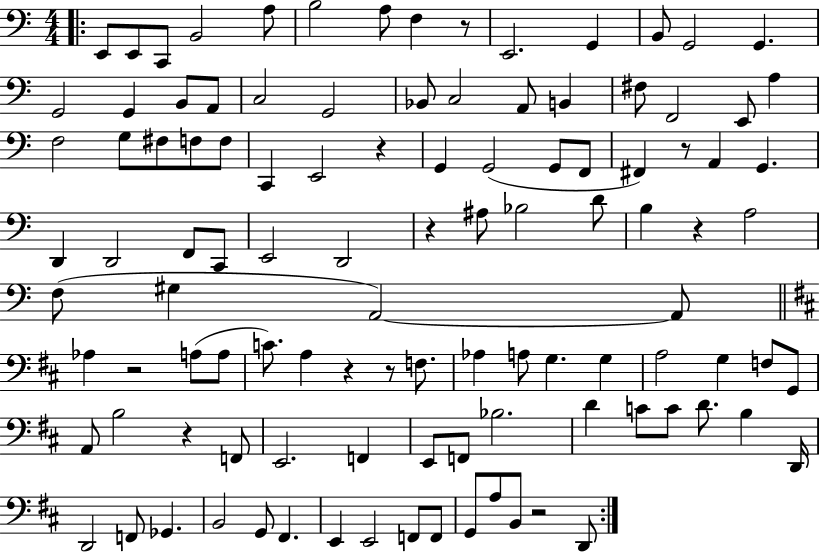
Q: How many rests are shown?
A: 10